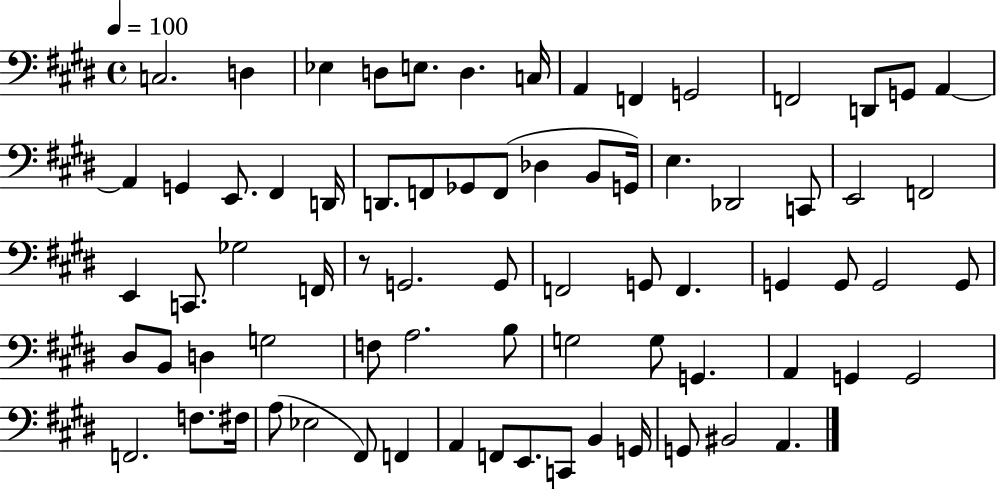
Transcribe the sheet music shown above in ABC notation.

X:1
T:
M:C
L:1/8
Q:1/4=100
K:E clef=bass
=C,6 =D,2 | _E,2 =D, =E,3/2 =D,3 =C,/2 | A,,2 =F,,2 =G,,4 | =F,,4 =D,, =G,, A,,2- |
A,,2 =G,,2 E,,3/2 F,,2 =D,,/2 | =D,,3/2 =F,, _G,, (=F,, _D,2 B,, =G,,/2) | E,3 _D,,4 =C,, | E,,4 =F,,4 |
E,,2 =C,,3/2 _G,4 =F,,/2 | z =G,,6 =G,, | =F,,4 =G,, =F,,3 | =G,,2 =G,, =G,,4 =G,, |
D, B,, =D,2 =G,4 | =F, A,6 B, | =G,4 =G, =G,,3 | A,,2 =G,,2 =G,,4 |
=F,,6 =F,3/2 ^F,/2 | (A, _E,4 F,,) =F,,2 | A,,2 =F,, E,,3/2 =C,, B,,2 =G,,/2 | =G,, ^B,,4 A,,3 |]